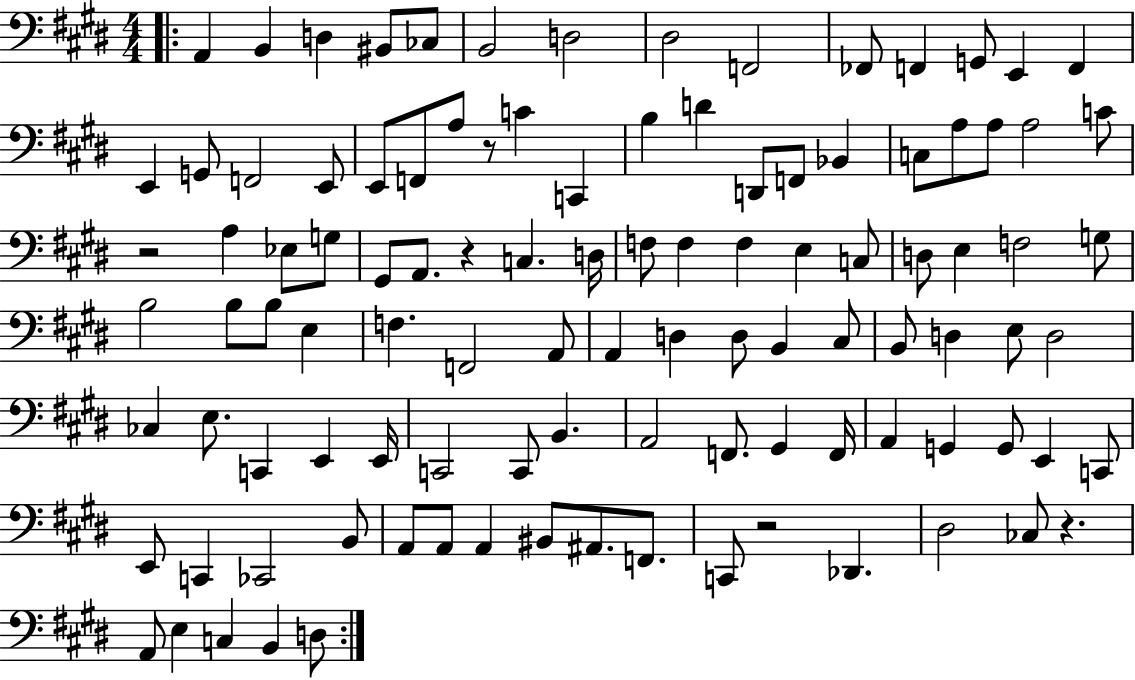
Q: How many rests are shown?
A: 5